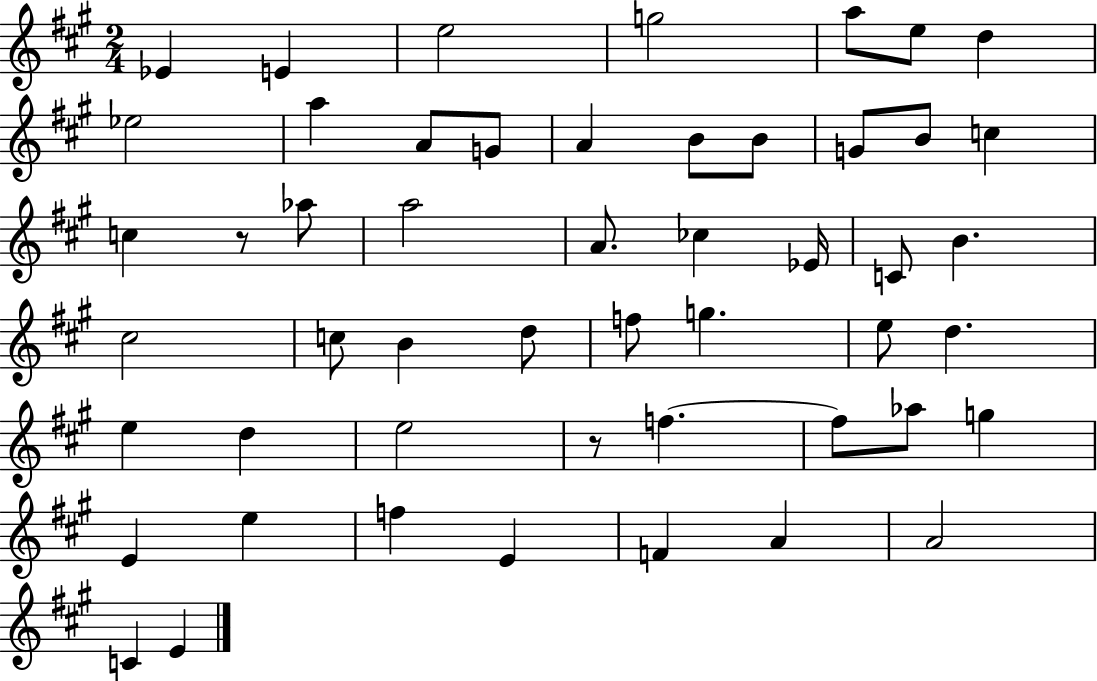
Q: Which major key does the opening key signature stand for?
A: A major